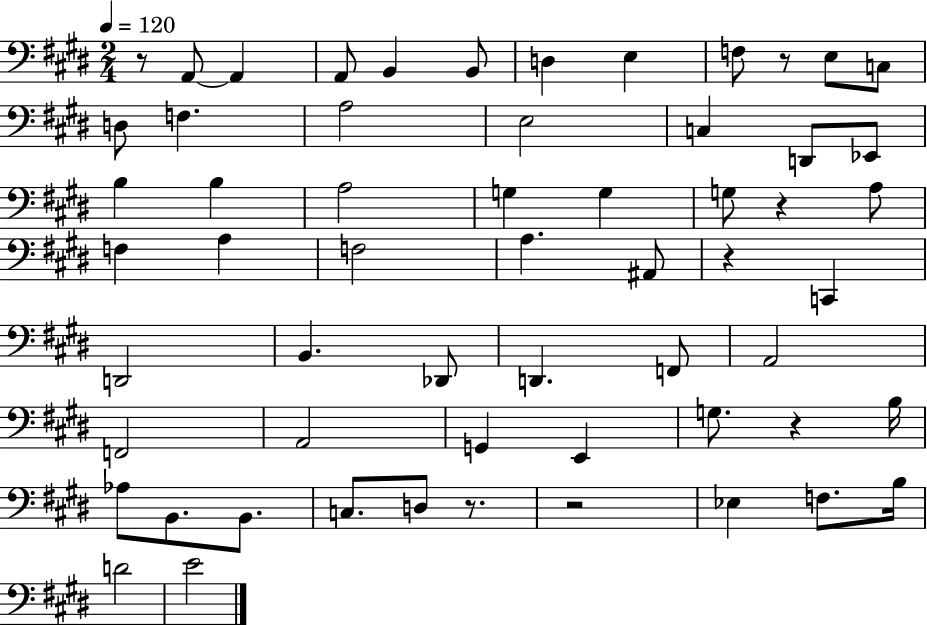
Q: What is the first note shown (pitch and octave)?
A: A2